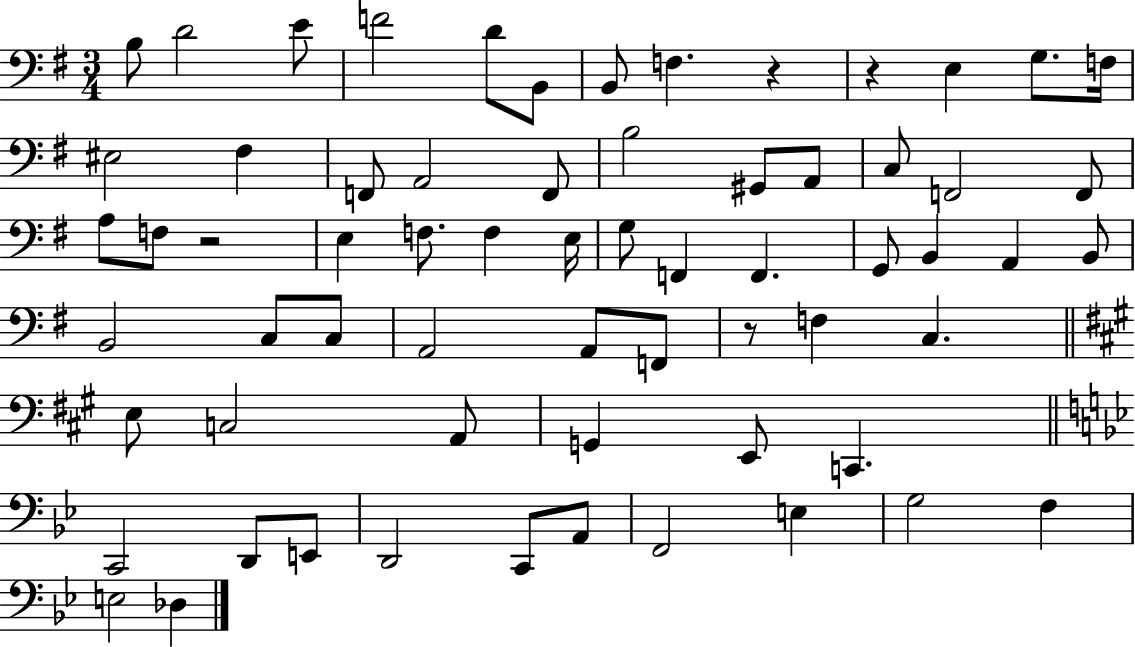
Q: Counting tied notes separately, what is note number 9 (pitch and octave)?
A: E3